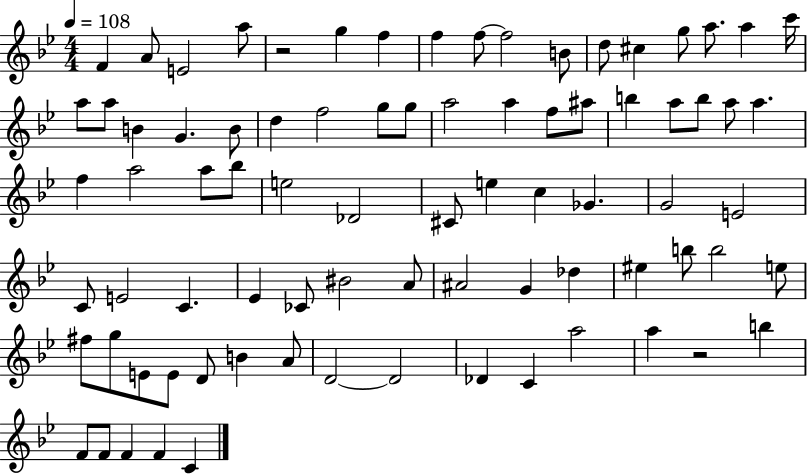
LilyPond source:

{
  \clef treble
  \numericTimeSignature
  \time 4/4
  \key bes \major
  \tempo 4 = 108
  f'4 a'8 e'2 a''8 | r2 g''4 f''4 | f''4 f''8~ f''2 b'8 | d''8 cis''4 g''8 a''8. a''4 c'''16 | \break a''8 a''8 b'4 g'4. b'8 | d''4 f''2 g''8 g''8 | a''2 a''4 f''8 ais''8 | b''4 a''8 b''8 a''8 a''4. | \break f''4 a''2 a''8 bes''8 | e''2 des'2 | cis'8 e''4 c''4 ges'4. | g'2 e'2 | \break c'8 e'2 c'4. | ees'4 ces'8 bis'2 a'8 | ais'2 g'4 des''4 | eis''4 b''8 b''2 e''8 | \break fis''8 g''8 e'8 e'8 d'8 b'4 a'8 | d'2~ d'2 | des'4 c'4 a''2 | a''4 r2 b''4 | \break f'8 f'8 f'4 f'4 c'4 | \bar "|."
}